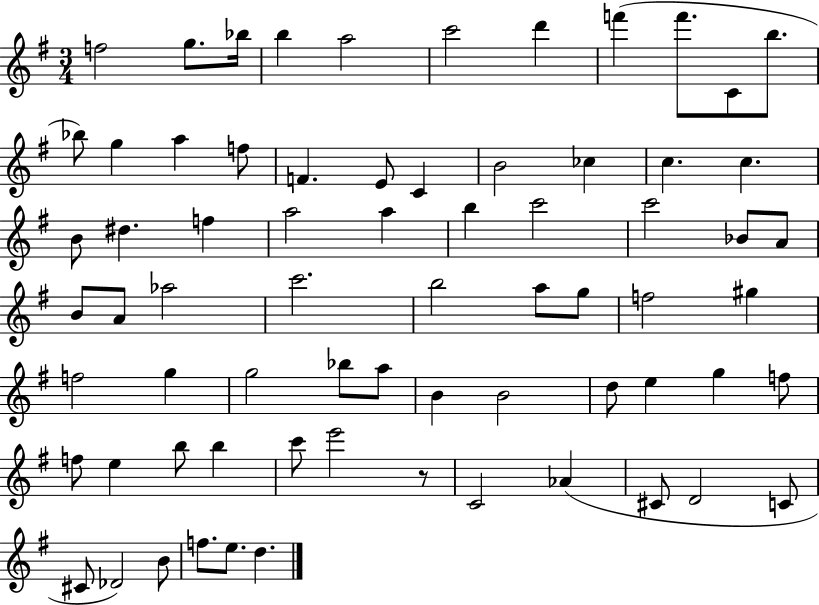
{
  \clef treble
  \numericTimeSignature
  \time 3/4
  \key g \major
  f''2 g''8. bes''16 | b''4 a''2 | c'''2 d'''4 | f'''4( f'''8. c'8 b''8. | \break bes''8) g''4 a''4 f''8 | f'4. e'8 c'4 | b'2 ces''4 | c''4. c''4. | \break b'8 dis''4. f''4 | a''2 a''4 | b''4 c'''2 | c'''2 bes'8 a'8 | \break b'8 a'8 aes''2 | c'''2. | b''2 a''8 g''8 | f''2 gis''4 | \break f''2 g''4 | g''2 bes''8 a''8 | b'4 b'2 | d''8 e''4 g''4 f''8 | \break f''8 e''4 b''8 b''4 | c'''8 e'''2 r8 | c'2 aes'4( | cis'8 d'2 c'8 | \break cis'8 des'2) b'8 | f''8. e''8. d''4. | \bar "|."
}